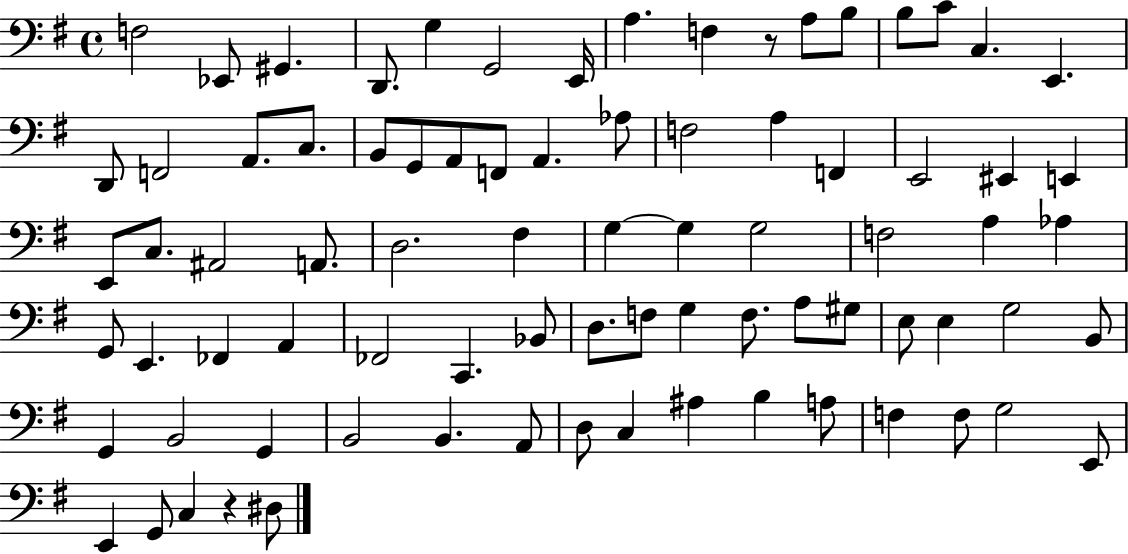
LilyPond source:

{
  \clef bass
  \time 4/4
  \defaultTimeSignature
  \key g \major
  f2 ees,8 gis,4. | d,8. g4 g,2 e,16 | a4. f4 r8 a8 b8 | b8 c'8 c4. e,4. | \break d,8 f,2 a,8. c8. | b,8 g,8 a,8 f,8 a,4. aes8 | f2 a4 f,4 | e,2 eis,4 e,4 | \break e,8 c8. ais,2 a,8. | d2. fis4 | g4~ g4 g2 | f2 a4 aes4 | \break g,8 e,4. fes,4 a,4 | fes,2 c,4. bes,8 | d8. f8 g4 f8. a8 gis8 | e8 e4 g2 b,8 | \break g,4 b,2 g,4 | b,2 b,4. a,8 | d8 c4 ais4 b4 a8 | f4 f8 g2 e,8 | \break e,4 g,8 c4 r4 dis8 | \bar "|."
}